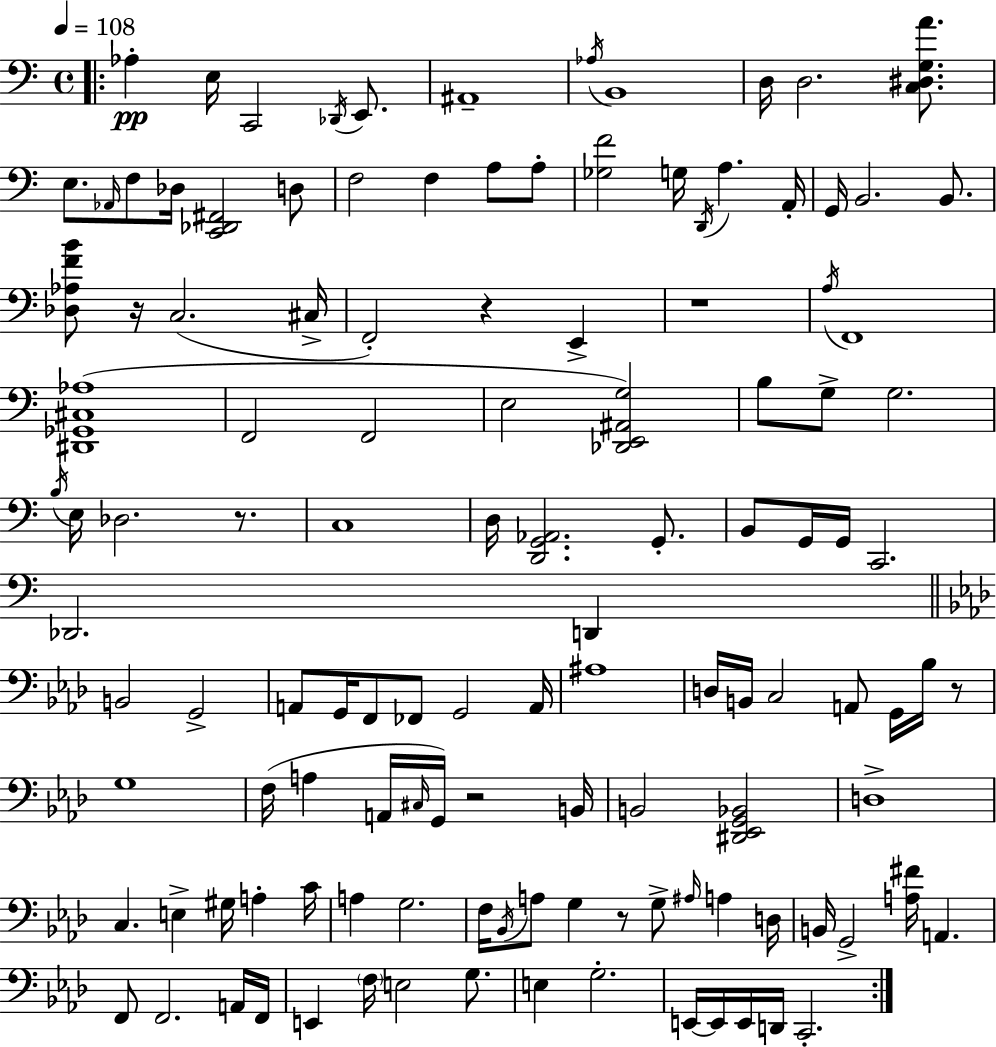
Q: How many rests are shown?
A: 7